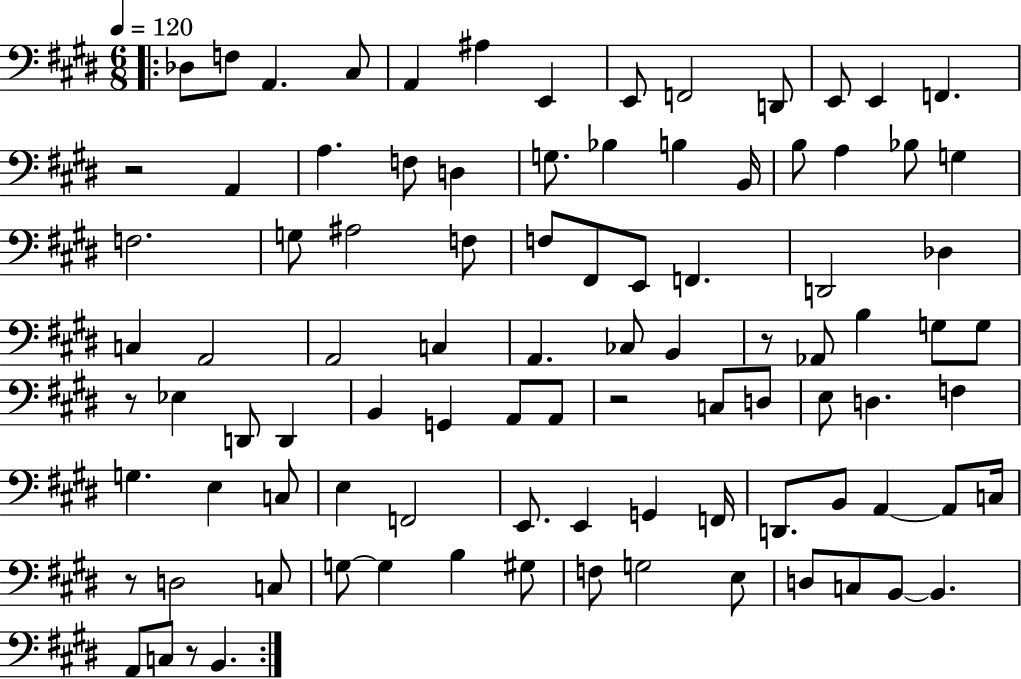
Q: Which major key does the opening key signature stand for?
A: E major